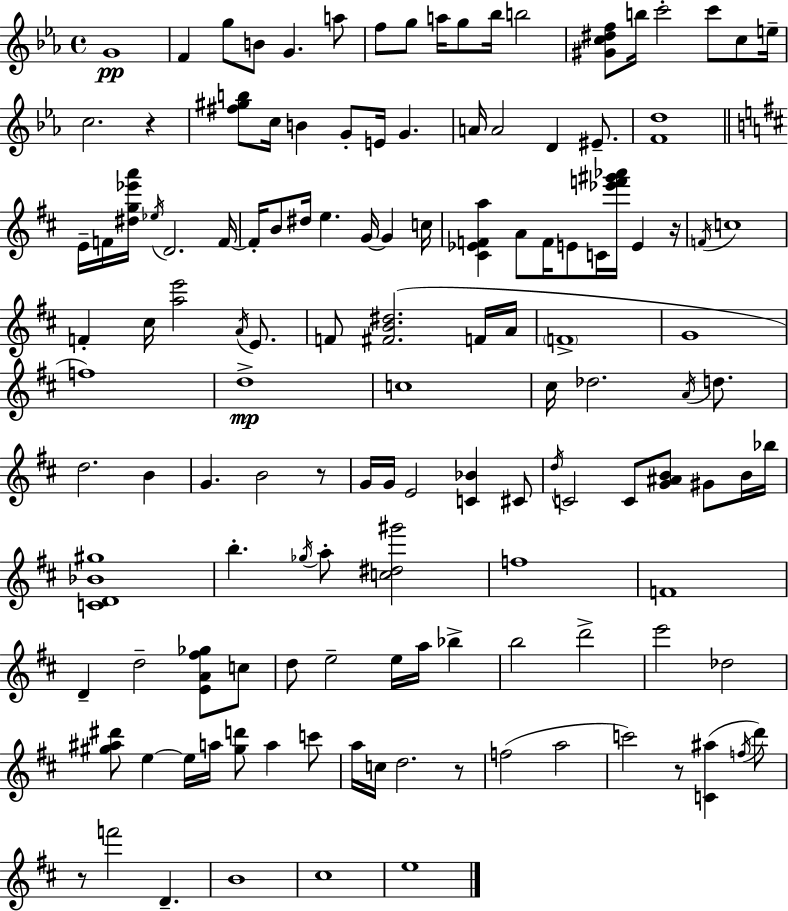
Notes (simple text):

G4/w F4/q G5/e B4/e G4/q. A5/e F5/e G5/e A5/s G5/e Bb5/s B5/h [G#4,C5,D#5,F5]/e B5/s C6/h C6/e C5/e E5/s C5/h. R/q [F#5,G#5,B5]/e C5/s B4/q G4/e E4/s G4/q. A4/s A4/h D4/q E#4/e. [F4,D5]/w E4/s F4/s [D#5,G5,Eb6,A6]/s {Eb5/s} D4/h. F4/s F4/s B4/e D#5/s E5/q. G4/s G4/q C5/s [C#4,Eb4,F4,A5]/q A4/e F4/s E4/e C4/s [Eb6,F6,G#6,Ab6]/s E4/q R/s {F4/s} C5/w F4/q C#5/s [A5,E6]/h {A4/s} E4/e. F4/e [F#4,B4,D#5]/h. F4/s A4/s F4/w G4/w F5/w D5/w C5/w C#5/s Db5/h. {A4/s} D5/e. D5/h. B4/q G4/q. B4/h R/e G4/s G4/s E4/h [C4,Bb4]/q C#4/e {D5/s} C4/h C4/e [G4,A#4,B4]/e G#4/e B4/s Bb5/s [C4,D4,Bb4,G#5]/w B5/q. {Gb5/s} A5/e [C5,D#5,G#6]/h F5/w F4/w D4/q D5/h [E4,A4,F#5,Gb5]/e C5/e D5/e E5/h E5/s A5/s Bb5/q B5/h D6/h E6/h Db5/h [G#5,A#5,D#6]/e E5/q E5/s A5/s [G#5,D6]/e A5/q C6/e A5/s C5/s D5/h. R/e F5/h A5/h C6/h R/e [C4,A#5]/q {F5/s} D6/e R/e F6/h D4/q. B4/w C#5/w E5/w